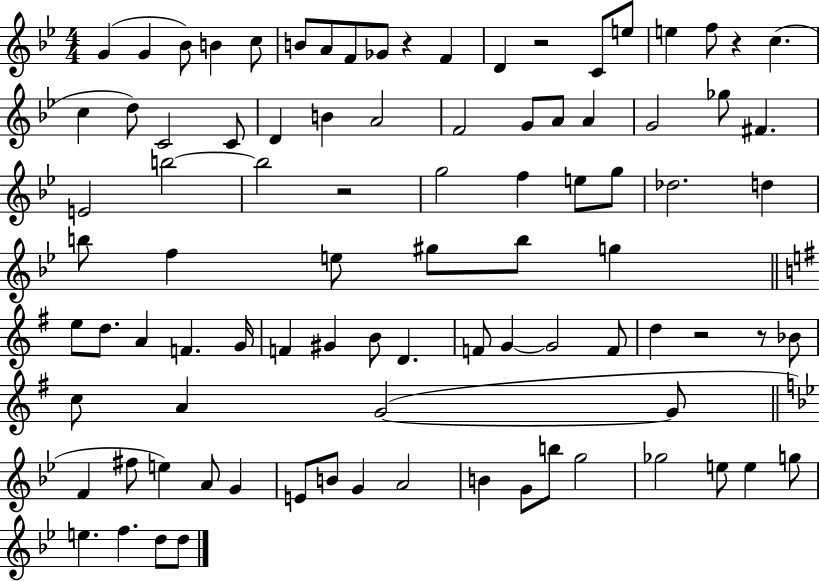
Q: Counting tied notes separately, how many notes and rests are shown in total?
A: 91